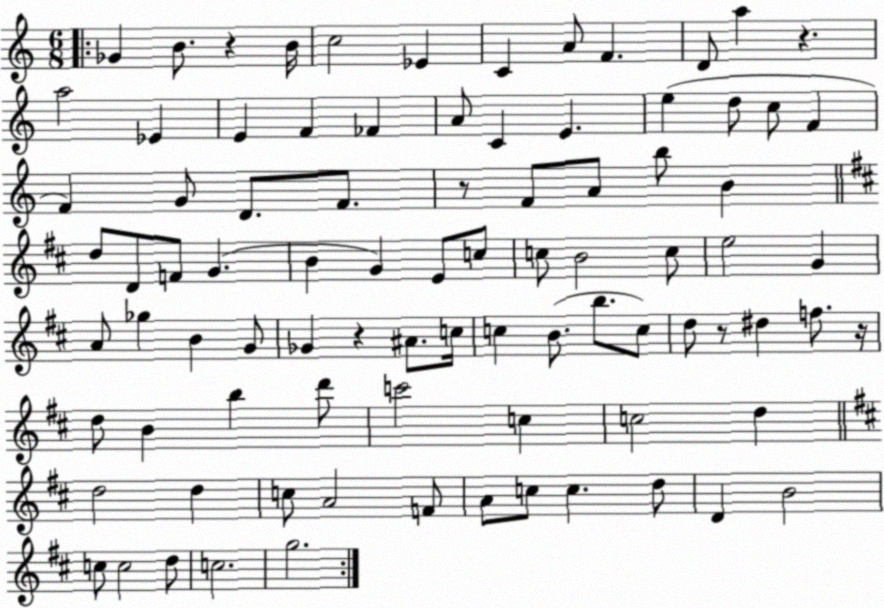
X:1
T:
M:6/8
L:1/8
K:C
|: _G2 B3/2 z2 B/2 | c4 _E2 | C2 A F3 | D a2 z3 |
a4 _E2 | E2 F2 _F2 | A C2 E3 | (e2 d c F2 |
F2) G D3/2 F3/2 | z F A b B2 ||
K:D
d D =F (G3 | B2 G2) E =c | =c B4 =c | e4 G2 |
A _g2 B2 =G | _G2 z2 ^A3/2 =c/2 | =c2 (B3/2 b3/2 =c) | d z ^d2 =f3/2 z/2 |
d B2 b2 d' | =c'4 =c2 | =c4 d2 ||
K:D
d4 d2 | =c A4 =F | A =c =c3 d | D2 B4 |
=c =c4 d | =c6 | g6 :|